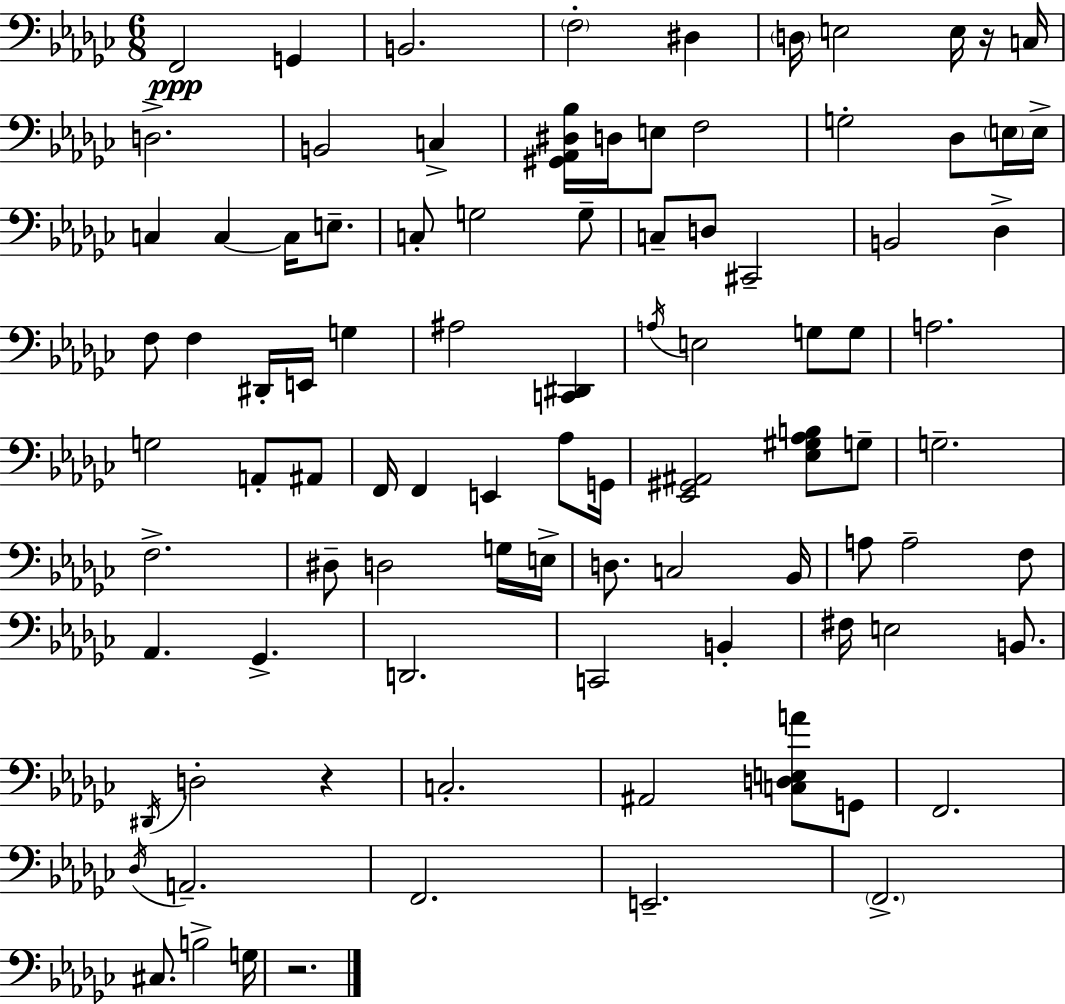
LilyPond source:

{
  \clef bass
  \numericTimeSignature
  \time 6/8
  \key ees \minor
  f,2\ppp g,4 | b,2. | \parenthesize f2-. dis4 | \parenthesize d16 e2 e16 r16 c16 | \break d2.-> | b,2 c4-> | <gis, aes, dis bes>16 d16 e8 f2 | g2-. des8 \parenthesize e16 e16-> | \break c4 c4~ c16 e8.-- | c8-. g2 g8-- | c8-- d8 cis,2-- | b,2 des4-> | \break f8 f4 dis,16-. e,16 g4 | ais2 <c, dis,>4 | \acciaccatura { a16 } e2 g8 g8 | a2. | \break g2 a,8-. ais,8 | f,16 f,4 e,4 aes8 g,16 | <ees, gis, ais,>2 <ees gis aes b>8 g8-- | g2.-- | \break f2.-> | dis8-- d2 g16 e16-> | d8. c2 bes,16 | a8 a2-- f8 | \break aes,4. ges,4.-> | d,2. | c,2 b,4-. | fis16 e2 b,8. | \break \acciaccatura { dis,16 } d2-. r4 | c2.-. | ais,2 <c d e a'>8 g,8 | f,2. | \break \acciaccatura { des16 } a,2.-- | f,2. | e,2.-- | \parenthesize f,2.-> | \break cis8. b2-> g16 | r2. | \bar "|."
}